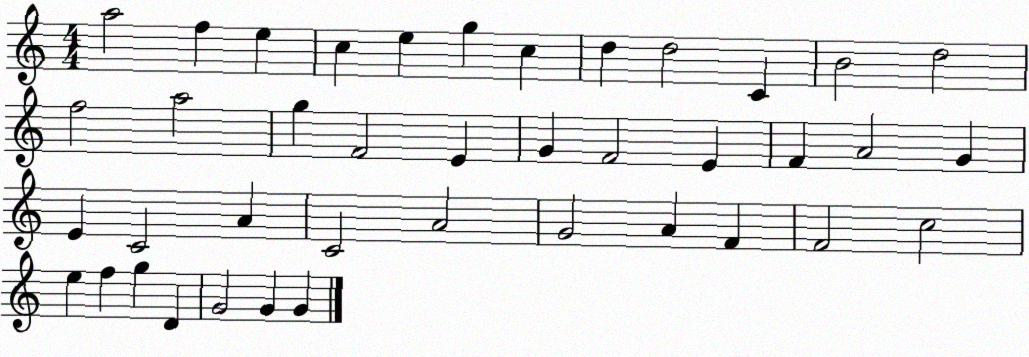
X:1
T:
M:4/4
L:1/8
K:C
a4 f2 e2 | c2 e2 g2 c2 | d2 d4 C2 | B4 d4 |
f4 a4 | g2 F4 E2 | G2 F4 E2 | F2 A4 G2 |
E2 C4 A2 | C4 A4 | G4 A2 F2 | F4 c4 |
e2 f2 g2 D2 | G4 G2 G2 |]